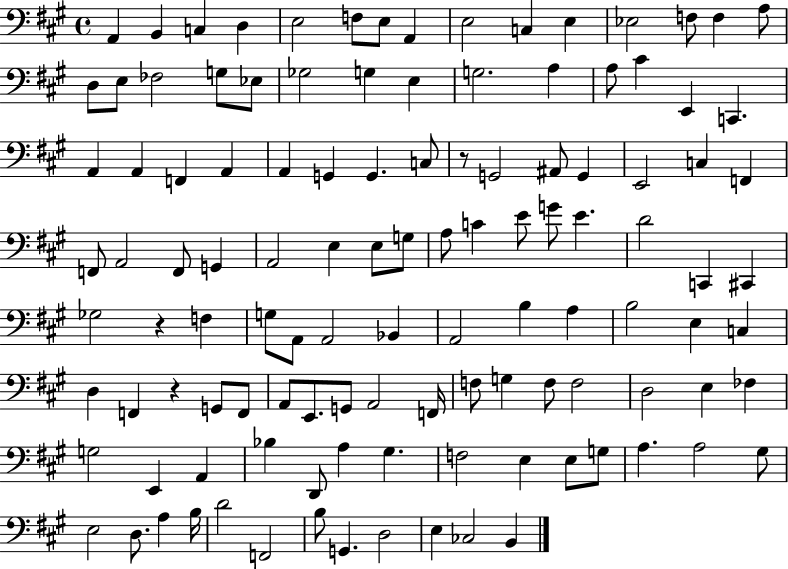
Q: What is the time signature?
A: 4/4